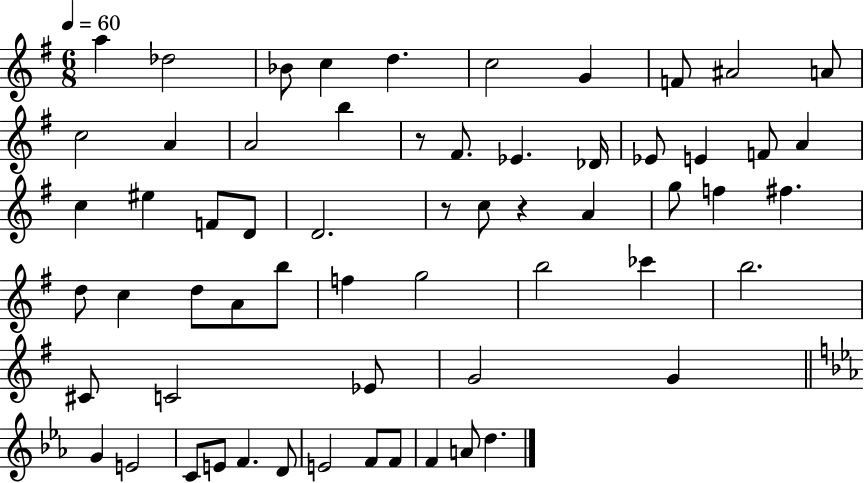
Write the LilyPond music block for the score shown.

{
  \clef treble
  \numericTimeSignature
  \time 6/8
  \key g \major
  \tempo 4 = 60
  a''4 des''2 | bes'8 c''4 d''4. | c''2 g'4 | f'8 ais'2 a'8 | \break c''2 a'4 | a'2 b''4 | r8 fis'8. ees'4. des'16 | ees'8 e'4 f'8 a'4 | \break c''4 eis''4 f'8 d'8 | d'2. | r8 c''8 r4 a'4 | g''8 f''4 fis''4. | \break d''8 c''4 d''8 a'8 b''8 | f''4 g''2 | b''2 ces'''4 | b''2. | \break cis'8 c'2 ees'8 | g'2 g'4 | \bar "||" \break \key ees \major g'4 e'2 | c'8 e'8 f'4. d'8 | e'2 f'8 f'8 | f'4 a'8 d''4. | \break \bar "|."
}